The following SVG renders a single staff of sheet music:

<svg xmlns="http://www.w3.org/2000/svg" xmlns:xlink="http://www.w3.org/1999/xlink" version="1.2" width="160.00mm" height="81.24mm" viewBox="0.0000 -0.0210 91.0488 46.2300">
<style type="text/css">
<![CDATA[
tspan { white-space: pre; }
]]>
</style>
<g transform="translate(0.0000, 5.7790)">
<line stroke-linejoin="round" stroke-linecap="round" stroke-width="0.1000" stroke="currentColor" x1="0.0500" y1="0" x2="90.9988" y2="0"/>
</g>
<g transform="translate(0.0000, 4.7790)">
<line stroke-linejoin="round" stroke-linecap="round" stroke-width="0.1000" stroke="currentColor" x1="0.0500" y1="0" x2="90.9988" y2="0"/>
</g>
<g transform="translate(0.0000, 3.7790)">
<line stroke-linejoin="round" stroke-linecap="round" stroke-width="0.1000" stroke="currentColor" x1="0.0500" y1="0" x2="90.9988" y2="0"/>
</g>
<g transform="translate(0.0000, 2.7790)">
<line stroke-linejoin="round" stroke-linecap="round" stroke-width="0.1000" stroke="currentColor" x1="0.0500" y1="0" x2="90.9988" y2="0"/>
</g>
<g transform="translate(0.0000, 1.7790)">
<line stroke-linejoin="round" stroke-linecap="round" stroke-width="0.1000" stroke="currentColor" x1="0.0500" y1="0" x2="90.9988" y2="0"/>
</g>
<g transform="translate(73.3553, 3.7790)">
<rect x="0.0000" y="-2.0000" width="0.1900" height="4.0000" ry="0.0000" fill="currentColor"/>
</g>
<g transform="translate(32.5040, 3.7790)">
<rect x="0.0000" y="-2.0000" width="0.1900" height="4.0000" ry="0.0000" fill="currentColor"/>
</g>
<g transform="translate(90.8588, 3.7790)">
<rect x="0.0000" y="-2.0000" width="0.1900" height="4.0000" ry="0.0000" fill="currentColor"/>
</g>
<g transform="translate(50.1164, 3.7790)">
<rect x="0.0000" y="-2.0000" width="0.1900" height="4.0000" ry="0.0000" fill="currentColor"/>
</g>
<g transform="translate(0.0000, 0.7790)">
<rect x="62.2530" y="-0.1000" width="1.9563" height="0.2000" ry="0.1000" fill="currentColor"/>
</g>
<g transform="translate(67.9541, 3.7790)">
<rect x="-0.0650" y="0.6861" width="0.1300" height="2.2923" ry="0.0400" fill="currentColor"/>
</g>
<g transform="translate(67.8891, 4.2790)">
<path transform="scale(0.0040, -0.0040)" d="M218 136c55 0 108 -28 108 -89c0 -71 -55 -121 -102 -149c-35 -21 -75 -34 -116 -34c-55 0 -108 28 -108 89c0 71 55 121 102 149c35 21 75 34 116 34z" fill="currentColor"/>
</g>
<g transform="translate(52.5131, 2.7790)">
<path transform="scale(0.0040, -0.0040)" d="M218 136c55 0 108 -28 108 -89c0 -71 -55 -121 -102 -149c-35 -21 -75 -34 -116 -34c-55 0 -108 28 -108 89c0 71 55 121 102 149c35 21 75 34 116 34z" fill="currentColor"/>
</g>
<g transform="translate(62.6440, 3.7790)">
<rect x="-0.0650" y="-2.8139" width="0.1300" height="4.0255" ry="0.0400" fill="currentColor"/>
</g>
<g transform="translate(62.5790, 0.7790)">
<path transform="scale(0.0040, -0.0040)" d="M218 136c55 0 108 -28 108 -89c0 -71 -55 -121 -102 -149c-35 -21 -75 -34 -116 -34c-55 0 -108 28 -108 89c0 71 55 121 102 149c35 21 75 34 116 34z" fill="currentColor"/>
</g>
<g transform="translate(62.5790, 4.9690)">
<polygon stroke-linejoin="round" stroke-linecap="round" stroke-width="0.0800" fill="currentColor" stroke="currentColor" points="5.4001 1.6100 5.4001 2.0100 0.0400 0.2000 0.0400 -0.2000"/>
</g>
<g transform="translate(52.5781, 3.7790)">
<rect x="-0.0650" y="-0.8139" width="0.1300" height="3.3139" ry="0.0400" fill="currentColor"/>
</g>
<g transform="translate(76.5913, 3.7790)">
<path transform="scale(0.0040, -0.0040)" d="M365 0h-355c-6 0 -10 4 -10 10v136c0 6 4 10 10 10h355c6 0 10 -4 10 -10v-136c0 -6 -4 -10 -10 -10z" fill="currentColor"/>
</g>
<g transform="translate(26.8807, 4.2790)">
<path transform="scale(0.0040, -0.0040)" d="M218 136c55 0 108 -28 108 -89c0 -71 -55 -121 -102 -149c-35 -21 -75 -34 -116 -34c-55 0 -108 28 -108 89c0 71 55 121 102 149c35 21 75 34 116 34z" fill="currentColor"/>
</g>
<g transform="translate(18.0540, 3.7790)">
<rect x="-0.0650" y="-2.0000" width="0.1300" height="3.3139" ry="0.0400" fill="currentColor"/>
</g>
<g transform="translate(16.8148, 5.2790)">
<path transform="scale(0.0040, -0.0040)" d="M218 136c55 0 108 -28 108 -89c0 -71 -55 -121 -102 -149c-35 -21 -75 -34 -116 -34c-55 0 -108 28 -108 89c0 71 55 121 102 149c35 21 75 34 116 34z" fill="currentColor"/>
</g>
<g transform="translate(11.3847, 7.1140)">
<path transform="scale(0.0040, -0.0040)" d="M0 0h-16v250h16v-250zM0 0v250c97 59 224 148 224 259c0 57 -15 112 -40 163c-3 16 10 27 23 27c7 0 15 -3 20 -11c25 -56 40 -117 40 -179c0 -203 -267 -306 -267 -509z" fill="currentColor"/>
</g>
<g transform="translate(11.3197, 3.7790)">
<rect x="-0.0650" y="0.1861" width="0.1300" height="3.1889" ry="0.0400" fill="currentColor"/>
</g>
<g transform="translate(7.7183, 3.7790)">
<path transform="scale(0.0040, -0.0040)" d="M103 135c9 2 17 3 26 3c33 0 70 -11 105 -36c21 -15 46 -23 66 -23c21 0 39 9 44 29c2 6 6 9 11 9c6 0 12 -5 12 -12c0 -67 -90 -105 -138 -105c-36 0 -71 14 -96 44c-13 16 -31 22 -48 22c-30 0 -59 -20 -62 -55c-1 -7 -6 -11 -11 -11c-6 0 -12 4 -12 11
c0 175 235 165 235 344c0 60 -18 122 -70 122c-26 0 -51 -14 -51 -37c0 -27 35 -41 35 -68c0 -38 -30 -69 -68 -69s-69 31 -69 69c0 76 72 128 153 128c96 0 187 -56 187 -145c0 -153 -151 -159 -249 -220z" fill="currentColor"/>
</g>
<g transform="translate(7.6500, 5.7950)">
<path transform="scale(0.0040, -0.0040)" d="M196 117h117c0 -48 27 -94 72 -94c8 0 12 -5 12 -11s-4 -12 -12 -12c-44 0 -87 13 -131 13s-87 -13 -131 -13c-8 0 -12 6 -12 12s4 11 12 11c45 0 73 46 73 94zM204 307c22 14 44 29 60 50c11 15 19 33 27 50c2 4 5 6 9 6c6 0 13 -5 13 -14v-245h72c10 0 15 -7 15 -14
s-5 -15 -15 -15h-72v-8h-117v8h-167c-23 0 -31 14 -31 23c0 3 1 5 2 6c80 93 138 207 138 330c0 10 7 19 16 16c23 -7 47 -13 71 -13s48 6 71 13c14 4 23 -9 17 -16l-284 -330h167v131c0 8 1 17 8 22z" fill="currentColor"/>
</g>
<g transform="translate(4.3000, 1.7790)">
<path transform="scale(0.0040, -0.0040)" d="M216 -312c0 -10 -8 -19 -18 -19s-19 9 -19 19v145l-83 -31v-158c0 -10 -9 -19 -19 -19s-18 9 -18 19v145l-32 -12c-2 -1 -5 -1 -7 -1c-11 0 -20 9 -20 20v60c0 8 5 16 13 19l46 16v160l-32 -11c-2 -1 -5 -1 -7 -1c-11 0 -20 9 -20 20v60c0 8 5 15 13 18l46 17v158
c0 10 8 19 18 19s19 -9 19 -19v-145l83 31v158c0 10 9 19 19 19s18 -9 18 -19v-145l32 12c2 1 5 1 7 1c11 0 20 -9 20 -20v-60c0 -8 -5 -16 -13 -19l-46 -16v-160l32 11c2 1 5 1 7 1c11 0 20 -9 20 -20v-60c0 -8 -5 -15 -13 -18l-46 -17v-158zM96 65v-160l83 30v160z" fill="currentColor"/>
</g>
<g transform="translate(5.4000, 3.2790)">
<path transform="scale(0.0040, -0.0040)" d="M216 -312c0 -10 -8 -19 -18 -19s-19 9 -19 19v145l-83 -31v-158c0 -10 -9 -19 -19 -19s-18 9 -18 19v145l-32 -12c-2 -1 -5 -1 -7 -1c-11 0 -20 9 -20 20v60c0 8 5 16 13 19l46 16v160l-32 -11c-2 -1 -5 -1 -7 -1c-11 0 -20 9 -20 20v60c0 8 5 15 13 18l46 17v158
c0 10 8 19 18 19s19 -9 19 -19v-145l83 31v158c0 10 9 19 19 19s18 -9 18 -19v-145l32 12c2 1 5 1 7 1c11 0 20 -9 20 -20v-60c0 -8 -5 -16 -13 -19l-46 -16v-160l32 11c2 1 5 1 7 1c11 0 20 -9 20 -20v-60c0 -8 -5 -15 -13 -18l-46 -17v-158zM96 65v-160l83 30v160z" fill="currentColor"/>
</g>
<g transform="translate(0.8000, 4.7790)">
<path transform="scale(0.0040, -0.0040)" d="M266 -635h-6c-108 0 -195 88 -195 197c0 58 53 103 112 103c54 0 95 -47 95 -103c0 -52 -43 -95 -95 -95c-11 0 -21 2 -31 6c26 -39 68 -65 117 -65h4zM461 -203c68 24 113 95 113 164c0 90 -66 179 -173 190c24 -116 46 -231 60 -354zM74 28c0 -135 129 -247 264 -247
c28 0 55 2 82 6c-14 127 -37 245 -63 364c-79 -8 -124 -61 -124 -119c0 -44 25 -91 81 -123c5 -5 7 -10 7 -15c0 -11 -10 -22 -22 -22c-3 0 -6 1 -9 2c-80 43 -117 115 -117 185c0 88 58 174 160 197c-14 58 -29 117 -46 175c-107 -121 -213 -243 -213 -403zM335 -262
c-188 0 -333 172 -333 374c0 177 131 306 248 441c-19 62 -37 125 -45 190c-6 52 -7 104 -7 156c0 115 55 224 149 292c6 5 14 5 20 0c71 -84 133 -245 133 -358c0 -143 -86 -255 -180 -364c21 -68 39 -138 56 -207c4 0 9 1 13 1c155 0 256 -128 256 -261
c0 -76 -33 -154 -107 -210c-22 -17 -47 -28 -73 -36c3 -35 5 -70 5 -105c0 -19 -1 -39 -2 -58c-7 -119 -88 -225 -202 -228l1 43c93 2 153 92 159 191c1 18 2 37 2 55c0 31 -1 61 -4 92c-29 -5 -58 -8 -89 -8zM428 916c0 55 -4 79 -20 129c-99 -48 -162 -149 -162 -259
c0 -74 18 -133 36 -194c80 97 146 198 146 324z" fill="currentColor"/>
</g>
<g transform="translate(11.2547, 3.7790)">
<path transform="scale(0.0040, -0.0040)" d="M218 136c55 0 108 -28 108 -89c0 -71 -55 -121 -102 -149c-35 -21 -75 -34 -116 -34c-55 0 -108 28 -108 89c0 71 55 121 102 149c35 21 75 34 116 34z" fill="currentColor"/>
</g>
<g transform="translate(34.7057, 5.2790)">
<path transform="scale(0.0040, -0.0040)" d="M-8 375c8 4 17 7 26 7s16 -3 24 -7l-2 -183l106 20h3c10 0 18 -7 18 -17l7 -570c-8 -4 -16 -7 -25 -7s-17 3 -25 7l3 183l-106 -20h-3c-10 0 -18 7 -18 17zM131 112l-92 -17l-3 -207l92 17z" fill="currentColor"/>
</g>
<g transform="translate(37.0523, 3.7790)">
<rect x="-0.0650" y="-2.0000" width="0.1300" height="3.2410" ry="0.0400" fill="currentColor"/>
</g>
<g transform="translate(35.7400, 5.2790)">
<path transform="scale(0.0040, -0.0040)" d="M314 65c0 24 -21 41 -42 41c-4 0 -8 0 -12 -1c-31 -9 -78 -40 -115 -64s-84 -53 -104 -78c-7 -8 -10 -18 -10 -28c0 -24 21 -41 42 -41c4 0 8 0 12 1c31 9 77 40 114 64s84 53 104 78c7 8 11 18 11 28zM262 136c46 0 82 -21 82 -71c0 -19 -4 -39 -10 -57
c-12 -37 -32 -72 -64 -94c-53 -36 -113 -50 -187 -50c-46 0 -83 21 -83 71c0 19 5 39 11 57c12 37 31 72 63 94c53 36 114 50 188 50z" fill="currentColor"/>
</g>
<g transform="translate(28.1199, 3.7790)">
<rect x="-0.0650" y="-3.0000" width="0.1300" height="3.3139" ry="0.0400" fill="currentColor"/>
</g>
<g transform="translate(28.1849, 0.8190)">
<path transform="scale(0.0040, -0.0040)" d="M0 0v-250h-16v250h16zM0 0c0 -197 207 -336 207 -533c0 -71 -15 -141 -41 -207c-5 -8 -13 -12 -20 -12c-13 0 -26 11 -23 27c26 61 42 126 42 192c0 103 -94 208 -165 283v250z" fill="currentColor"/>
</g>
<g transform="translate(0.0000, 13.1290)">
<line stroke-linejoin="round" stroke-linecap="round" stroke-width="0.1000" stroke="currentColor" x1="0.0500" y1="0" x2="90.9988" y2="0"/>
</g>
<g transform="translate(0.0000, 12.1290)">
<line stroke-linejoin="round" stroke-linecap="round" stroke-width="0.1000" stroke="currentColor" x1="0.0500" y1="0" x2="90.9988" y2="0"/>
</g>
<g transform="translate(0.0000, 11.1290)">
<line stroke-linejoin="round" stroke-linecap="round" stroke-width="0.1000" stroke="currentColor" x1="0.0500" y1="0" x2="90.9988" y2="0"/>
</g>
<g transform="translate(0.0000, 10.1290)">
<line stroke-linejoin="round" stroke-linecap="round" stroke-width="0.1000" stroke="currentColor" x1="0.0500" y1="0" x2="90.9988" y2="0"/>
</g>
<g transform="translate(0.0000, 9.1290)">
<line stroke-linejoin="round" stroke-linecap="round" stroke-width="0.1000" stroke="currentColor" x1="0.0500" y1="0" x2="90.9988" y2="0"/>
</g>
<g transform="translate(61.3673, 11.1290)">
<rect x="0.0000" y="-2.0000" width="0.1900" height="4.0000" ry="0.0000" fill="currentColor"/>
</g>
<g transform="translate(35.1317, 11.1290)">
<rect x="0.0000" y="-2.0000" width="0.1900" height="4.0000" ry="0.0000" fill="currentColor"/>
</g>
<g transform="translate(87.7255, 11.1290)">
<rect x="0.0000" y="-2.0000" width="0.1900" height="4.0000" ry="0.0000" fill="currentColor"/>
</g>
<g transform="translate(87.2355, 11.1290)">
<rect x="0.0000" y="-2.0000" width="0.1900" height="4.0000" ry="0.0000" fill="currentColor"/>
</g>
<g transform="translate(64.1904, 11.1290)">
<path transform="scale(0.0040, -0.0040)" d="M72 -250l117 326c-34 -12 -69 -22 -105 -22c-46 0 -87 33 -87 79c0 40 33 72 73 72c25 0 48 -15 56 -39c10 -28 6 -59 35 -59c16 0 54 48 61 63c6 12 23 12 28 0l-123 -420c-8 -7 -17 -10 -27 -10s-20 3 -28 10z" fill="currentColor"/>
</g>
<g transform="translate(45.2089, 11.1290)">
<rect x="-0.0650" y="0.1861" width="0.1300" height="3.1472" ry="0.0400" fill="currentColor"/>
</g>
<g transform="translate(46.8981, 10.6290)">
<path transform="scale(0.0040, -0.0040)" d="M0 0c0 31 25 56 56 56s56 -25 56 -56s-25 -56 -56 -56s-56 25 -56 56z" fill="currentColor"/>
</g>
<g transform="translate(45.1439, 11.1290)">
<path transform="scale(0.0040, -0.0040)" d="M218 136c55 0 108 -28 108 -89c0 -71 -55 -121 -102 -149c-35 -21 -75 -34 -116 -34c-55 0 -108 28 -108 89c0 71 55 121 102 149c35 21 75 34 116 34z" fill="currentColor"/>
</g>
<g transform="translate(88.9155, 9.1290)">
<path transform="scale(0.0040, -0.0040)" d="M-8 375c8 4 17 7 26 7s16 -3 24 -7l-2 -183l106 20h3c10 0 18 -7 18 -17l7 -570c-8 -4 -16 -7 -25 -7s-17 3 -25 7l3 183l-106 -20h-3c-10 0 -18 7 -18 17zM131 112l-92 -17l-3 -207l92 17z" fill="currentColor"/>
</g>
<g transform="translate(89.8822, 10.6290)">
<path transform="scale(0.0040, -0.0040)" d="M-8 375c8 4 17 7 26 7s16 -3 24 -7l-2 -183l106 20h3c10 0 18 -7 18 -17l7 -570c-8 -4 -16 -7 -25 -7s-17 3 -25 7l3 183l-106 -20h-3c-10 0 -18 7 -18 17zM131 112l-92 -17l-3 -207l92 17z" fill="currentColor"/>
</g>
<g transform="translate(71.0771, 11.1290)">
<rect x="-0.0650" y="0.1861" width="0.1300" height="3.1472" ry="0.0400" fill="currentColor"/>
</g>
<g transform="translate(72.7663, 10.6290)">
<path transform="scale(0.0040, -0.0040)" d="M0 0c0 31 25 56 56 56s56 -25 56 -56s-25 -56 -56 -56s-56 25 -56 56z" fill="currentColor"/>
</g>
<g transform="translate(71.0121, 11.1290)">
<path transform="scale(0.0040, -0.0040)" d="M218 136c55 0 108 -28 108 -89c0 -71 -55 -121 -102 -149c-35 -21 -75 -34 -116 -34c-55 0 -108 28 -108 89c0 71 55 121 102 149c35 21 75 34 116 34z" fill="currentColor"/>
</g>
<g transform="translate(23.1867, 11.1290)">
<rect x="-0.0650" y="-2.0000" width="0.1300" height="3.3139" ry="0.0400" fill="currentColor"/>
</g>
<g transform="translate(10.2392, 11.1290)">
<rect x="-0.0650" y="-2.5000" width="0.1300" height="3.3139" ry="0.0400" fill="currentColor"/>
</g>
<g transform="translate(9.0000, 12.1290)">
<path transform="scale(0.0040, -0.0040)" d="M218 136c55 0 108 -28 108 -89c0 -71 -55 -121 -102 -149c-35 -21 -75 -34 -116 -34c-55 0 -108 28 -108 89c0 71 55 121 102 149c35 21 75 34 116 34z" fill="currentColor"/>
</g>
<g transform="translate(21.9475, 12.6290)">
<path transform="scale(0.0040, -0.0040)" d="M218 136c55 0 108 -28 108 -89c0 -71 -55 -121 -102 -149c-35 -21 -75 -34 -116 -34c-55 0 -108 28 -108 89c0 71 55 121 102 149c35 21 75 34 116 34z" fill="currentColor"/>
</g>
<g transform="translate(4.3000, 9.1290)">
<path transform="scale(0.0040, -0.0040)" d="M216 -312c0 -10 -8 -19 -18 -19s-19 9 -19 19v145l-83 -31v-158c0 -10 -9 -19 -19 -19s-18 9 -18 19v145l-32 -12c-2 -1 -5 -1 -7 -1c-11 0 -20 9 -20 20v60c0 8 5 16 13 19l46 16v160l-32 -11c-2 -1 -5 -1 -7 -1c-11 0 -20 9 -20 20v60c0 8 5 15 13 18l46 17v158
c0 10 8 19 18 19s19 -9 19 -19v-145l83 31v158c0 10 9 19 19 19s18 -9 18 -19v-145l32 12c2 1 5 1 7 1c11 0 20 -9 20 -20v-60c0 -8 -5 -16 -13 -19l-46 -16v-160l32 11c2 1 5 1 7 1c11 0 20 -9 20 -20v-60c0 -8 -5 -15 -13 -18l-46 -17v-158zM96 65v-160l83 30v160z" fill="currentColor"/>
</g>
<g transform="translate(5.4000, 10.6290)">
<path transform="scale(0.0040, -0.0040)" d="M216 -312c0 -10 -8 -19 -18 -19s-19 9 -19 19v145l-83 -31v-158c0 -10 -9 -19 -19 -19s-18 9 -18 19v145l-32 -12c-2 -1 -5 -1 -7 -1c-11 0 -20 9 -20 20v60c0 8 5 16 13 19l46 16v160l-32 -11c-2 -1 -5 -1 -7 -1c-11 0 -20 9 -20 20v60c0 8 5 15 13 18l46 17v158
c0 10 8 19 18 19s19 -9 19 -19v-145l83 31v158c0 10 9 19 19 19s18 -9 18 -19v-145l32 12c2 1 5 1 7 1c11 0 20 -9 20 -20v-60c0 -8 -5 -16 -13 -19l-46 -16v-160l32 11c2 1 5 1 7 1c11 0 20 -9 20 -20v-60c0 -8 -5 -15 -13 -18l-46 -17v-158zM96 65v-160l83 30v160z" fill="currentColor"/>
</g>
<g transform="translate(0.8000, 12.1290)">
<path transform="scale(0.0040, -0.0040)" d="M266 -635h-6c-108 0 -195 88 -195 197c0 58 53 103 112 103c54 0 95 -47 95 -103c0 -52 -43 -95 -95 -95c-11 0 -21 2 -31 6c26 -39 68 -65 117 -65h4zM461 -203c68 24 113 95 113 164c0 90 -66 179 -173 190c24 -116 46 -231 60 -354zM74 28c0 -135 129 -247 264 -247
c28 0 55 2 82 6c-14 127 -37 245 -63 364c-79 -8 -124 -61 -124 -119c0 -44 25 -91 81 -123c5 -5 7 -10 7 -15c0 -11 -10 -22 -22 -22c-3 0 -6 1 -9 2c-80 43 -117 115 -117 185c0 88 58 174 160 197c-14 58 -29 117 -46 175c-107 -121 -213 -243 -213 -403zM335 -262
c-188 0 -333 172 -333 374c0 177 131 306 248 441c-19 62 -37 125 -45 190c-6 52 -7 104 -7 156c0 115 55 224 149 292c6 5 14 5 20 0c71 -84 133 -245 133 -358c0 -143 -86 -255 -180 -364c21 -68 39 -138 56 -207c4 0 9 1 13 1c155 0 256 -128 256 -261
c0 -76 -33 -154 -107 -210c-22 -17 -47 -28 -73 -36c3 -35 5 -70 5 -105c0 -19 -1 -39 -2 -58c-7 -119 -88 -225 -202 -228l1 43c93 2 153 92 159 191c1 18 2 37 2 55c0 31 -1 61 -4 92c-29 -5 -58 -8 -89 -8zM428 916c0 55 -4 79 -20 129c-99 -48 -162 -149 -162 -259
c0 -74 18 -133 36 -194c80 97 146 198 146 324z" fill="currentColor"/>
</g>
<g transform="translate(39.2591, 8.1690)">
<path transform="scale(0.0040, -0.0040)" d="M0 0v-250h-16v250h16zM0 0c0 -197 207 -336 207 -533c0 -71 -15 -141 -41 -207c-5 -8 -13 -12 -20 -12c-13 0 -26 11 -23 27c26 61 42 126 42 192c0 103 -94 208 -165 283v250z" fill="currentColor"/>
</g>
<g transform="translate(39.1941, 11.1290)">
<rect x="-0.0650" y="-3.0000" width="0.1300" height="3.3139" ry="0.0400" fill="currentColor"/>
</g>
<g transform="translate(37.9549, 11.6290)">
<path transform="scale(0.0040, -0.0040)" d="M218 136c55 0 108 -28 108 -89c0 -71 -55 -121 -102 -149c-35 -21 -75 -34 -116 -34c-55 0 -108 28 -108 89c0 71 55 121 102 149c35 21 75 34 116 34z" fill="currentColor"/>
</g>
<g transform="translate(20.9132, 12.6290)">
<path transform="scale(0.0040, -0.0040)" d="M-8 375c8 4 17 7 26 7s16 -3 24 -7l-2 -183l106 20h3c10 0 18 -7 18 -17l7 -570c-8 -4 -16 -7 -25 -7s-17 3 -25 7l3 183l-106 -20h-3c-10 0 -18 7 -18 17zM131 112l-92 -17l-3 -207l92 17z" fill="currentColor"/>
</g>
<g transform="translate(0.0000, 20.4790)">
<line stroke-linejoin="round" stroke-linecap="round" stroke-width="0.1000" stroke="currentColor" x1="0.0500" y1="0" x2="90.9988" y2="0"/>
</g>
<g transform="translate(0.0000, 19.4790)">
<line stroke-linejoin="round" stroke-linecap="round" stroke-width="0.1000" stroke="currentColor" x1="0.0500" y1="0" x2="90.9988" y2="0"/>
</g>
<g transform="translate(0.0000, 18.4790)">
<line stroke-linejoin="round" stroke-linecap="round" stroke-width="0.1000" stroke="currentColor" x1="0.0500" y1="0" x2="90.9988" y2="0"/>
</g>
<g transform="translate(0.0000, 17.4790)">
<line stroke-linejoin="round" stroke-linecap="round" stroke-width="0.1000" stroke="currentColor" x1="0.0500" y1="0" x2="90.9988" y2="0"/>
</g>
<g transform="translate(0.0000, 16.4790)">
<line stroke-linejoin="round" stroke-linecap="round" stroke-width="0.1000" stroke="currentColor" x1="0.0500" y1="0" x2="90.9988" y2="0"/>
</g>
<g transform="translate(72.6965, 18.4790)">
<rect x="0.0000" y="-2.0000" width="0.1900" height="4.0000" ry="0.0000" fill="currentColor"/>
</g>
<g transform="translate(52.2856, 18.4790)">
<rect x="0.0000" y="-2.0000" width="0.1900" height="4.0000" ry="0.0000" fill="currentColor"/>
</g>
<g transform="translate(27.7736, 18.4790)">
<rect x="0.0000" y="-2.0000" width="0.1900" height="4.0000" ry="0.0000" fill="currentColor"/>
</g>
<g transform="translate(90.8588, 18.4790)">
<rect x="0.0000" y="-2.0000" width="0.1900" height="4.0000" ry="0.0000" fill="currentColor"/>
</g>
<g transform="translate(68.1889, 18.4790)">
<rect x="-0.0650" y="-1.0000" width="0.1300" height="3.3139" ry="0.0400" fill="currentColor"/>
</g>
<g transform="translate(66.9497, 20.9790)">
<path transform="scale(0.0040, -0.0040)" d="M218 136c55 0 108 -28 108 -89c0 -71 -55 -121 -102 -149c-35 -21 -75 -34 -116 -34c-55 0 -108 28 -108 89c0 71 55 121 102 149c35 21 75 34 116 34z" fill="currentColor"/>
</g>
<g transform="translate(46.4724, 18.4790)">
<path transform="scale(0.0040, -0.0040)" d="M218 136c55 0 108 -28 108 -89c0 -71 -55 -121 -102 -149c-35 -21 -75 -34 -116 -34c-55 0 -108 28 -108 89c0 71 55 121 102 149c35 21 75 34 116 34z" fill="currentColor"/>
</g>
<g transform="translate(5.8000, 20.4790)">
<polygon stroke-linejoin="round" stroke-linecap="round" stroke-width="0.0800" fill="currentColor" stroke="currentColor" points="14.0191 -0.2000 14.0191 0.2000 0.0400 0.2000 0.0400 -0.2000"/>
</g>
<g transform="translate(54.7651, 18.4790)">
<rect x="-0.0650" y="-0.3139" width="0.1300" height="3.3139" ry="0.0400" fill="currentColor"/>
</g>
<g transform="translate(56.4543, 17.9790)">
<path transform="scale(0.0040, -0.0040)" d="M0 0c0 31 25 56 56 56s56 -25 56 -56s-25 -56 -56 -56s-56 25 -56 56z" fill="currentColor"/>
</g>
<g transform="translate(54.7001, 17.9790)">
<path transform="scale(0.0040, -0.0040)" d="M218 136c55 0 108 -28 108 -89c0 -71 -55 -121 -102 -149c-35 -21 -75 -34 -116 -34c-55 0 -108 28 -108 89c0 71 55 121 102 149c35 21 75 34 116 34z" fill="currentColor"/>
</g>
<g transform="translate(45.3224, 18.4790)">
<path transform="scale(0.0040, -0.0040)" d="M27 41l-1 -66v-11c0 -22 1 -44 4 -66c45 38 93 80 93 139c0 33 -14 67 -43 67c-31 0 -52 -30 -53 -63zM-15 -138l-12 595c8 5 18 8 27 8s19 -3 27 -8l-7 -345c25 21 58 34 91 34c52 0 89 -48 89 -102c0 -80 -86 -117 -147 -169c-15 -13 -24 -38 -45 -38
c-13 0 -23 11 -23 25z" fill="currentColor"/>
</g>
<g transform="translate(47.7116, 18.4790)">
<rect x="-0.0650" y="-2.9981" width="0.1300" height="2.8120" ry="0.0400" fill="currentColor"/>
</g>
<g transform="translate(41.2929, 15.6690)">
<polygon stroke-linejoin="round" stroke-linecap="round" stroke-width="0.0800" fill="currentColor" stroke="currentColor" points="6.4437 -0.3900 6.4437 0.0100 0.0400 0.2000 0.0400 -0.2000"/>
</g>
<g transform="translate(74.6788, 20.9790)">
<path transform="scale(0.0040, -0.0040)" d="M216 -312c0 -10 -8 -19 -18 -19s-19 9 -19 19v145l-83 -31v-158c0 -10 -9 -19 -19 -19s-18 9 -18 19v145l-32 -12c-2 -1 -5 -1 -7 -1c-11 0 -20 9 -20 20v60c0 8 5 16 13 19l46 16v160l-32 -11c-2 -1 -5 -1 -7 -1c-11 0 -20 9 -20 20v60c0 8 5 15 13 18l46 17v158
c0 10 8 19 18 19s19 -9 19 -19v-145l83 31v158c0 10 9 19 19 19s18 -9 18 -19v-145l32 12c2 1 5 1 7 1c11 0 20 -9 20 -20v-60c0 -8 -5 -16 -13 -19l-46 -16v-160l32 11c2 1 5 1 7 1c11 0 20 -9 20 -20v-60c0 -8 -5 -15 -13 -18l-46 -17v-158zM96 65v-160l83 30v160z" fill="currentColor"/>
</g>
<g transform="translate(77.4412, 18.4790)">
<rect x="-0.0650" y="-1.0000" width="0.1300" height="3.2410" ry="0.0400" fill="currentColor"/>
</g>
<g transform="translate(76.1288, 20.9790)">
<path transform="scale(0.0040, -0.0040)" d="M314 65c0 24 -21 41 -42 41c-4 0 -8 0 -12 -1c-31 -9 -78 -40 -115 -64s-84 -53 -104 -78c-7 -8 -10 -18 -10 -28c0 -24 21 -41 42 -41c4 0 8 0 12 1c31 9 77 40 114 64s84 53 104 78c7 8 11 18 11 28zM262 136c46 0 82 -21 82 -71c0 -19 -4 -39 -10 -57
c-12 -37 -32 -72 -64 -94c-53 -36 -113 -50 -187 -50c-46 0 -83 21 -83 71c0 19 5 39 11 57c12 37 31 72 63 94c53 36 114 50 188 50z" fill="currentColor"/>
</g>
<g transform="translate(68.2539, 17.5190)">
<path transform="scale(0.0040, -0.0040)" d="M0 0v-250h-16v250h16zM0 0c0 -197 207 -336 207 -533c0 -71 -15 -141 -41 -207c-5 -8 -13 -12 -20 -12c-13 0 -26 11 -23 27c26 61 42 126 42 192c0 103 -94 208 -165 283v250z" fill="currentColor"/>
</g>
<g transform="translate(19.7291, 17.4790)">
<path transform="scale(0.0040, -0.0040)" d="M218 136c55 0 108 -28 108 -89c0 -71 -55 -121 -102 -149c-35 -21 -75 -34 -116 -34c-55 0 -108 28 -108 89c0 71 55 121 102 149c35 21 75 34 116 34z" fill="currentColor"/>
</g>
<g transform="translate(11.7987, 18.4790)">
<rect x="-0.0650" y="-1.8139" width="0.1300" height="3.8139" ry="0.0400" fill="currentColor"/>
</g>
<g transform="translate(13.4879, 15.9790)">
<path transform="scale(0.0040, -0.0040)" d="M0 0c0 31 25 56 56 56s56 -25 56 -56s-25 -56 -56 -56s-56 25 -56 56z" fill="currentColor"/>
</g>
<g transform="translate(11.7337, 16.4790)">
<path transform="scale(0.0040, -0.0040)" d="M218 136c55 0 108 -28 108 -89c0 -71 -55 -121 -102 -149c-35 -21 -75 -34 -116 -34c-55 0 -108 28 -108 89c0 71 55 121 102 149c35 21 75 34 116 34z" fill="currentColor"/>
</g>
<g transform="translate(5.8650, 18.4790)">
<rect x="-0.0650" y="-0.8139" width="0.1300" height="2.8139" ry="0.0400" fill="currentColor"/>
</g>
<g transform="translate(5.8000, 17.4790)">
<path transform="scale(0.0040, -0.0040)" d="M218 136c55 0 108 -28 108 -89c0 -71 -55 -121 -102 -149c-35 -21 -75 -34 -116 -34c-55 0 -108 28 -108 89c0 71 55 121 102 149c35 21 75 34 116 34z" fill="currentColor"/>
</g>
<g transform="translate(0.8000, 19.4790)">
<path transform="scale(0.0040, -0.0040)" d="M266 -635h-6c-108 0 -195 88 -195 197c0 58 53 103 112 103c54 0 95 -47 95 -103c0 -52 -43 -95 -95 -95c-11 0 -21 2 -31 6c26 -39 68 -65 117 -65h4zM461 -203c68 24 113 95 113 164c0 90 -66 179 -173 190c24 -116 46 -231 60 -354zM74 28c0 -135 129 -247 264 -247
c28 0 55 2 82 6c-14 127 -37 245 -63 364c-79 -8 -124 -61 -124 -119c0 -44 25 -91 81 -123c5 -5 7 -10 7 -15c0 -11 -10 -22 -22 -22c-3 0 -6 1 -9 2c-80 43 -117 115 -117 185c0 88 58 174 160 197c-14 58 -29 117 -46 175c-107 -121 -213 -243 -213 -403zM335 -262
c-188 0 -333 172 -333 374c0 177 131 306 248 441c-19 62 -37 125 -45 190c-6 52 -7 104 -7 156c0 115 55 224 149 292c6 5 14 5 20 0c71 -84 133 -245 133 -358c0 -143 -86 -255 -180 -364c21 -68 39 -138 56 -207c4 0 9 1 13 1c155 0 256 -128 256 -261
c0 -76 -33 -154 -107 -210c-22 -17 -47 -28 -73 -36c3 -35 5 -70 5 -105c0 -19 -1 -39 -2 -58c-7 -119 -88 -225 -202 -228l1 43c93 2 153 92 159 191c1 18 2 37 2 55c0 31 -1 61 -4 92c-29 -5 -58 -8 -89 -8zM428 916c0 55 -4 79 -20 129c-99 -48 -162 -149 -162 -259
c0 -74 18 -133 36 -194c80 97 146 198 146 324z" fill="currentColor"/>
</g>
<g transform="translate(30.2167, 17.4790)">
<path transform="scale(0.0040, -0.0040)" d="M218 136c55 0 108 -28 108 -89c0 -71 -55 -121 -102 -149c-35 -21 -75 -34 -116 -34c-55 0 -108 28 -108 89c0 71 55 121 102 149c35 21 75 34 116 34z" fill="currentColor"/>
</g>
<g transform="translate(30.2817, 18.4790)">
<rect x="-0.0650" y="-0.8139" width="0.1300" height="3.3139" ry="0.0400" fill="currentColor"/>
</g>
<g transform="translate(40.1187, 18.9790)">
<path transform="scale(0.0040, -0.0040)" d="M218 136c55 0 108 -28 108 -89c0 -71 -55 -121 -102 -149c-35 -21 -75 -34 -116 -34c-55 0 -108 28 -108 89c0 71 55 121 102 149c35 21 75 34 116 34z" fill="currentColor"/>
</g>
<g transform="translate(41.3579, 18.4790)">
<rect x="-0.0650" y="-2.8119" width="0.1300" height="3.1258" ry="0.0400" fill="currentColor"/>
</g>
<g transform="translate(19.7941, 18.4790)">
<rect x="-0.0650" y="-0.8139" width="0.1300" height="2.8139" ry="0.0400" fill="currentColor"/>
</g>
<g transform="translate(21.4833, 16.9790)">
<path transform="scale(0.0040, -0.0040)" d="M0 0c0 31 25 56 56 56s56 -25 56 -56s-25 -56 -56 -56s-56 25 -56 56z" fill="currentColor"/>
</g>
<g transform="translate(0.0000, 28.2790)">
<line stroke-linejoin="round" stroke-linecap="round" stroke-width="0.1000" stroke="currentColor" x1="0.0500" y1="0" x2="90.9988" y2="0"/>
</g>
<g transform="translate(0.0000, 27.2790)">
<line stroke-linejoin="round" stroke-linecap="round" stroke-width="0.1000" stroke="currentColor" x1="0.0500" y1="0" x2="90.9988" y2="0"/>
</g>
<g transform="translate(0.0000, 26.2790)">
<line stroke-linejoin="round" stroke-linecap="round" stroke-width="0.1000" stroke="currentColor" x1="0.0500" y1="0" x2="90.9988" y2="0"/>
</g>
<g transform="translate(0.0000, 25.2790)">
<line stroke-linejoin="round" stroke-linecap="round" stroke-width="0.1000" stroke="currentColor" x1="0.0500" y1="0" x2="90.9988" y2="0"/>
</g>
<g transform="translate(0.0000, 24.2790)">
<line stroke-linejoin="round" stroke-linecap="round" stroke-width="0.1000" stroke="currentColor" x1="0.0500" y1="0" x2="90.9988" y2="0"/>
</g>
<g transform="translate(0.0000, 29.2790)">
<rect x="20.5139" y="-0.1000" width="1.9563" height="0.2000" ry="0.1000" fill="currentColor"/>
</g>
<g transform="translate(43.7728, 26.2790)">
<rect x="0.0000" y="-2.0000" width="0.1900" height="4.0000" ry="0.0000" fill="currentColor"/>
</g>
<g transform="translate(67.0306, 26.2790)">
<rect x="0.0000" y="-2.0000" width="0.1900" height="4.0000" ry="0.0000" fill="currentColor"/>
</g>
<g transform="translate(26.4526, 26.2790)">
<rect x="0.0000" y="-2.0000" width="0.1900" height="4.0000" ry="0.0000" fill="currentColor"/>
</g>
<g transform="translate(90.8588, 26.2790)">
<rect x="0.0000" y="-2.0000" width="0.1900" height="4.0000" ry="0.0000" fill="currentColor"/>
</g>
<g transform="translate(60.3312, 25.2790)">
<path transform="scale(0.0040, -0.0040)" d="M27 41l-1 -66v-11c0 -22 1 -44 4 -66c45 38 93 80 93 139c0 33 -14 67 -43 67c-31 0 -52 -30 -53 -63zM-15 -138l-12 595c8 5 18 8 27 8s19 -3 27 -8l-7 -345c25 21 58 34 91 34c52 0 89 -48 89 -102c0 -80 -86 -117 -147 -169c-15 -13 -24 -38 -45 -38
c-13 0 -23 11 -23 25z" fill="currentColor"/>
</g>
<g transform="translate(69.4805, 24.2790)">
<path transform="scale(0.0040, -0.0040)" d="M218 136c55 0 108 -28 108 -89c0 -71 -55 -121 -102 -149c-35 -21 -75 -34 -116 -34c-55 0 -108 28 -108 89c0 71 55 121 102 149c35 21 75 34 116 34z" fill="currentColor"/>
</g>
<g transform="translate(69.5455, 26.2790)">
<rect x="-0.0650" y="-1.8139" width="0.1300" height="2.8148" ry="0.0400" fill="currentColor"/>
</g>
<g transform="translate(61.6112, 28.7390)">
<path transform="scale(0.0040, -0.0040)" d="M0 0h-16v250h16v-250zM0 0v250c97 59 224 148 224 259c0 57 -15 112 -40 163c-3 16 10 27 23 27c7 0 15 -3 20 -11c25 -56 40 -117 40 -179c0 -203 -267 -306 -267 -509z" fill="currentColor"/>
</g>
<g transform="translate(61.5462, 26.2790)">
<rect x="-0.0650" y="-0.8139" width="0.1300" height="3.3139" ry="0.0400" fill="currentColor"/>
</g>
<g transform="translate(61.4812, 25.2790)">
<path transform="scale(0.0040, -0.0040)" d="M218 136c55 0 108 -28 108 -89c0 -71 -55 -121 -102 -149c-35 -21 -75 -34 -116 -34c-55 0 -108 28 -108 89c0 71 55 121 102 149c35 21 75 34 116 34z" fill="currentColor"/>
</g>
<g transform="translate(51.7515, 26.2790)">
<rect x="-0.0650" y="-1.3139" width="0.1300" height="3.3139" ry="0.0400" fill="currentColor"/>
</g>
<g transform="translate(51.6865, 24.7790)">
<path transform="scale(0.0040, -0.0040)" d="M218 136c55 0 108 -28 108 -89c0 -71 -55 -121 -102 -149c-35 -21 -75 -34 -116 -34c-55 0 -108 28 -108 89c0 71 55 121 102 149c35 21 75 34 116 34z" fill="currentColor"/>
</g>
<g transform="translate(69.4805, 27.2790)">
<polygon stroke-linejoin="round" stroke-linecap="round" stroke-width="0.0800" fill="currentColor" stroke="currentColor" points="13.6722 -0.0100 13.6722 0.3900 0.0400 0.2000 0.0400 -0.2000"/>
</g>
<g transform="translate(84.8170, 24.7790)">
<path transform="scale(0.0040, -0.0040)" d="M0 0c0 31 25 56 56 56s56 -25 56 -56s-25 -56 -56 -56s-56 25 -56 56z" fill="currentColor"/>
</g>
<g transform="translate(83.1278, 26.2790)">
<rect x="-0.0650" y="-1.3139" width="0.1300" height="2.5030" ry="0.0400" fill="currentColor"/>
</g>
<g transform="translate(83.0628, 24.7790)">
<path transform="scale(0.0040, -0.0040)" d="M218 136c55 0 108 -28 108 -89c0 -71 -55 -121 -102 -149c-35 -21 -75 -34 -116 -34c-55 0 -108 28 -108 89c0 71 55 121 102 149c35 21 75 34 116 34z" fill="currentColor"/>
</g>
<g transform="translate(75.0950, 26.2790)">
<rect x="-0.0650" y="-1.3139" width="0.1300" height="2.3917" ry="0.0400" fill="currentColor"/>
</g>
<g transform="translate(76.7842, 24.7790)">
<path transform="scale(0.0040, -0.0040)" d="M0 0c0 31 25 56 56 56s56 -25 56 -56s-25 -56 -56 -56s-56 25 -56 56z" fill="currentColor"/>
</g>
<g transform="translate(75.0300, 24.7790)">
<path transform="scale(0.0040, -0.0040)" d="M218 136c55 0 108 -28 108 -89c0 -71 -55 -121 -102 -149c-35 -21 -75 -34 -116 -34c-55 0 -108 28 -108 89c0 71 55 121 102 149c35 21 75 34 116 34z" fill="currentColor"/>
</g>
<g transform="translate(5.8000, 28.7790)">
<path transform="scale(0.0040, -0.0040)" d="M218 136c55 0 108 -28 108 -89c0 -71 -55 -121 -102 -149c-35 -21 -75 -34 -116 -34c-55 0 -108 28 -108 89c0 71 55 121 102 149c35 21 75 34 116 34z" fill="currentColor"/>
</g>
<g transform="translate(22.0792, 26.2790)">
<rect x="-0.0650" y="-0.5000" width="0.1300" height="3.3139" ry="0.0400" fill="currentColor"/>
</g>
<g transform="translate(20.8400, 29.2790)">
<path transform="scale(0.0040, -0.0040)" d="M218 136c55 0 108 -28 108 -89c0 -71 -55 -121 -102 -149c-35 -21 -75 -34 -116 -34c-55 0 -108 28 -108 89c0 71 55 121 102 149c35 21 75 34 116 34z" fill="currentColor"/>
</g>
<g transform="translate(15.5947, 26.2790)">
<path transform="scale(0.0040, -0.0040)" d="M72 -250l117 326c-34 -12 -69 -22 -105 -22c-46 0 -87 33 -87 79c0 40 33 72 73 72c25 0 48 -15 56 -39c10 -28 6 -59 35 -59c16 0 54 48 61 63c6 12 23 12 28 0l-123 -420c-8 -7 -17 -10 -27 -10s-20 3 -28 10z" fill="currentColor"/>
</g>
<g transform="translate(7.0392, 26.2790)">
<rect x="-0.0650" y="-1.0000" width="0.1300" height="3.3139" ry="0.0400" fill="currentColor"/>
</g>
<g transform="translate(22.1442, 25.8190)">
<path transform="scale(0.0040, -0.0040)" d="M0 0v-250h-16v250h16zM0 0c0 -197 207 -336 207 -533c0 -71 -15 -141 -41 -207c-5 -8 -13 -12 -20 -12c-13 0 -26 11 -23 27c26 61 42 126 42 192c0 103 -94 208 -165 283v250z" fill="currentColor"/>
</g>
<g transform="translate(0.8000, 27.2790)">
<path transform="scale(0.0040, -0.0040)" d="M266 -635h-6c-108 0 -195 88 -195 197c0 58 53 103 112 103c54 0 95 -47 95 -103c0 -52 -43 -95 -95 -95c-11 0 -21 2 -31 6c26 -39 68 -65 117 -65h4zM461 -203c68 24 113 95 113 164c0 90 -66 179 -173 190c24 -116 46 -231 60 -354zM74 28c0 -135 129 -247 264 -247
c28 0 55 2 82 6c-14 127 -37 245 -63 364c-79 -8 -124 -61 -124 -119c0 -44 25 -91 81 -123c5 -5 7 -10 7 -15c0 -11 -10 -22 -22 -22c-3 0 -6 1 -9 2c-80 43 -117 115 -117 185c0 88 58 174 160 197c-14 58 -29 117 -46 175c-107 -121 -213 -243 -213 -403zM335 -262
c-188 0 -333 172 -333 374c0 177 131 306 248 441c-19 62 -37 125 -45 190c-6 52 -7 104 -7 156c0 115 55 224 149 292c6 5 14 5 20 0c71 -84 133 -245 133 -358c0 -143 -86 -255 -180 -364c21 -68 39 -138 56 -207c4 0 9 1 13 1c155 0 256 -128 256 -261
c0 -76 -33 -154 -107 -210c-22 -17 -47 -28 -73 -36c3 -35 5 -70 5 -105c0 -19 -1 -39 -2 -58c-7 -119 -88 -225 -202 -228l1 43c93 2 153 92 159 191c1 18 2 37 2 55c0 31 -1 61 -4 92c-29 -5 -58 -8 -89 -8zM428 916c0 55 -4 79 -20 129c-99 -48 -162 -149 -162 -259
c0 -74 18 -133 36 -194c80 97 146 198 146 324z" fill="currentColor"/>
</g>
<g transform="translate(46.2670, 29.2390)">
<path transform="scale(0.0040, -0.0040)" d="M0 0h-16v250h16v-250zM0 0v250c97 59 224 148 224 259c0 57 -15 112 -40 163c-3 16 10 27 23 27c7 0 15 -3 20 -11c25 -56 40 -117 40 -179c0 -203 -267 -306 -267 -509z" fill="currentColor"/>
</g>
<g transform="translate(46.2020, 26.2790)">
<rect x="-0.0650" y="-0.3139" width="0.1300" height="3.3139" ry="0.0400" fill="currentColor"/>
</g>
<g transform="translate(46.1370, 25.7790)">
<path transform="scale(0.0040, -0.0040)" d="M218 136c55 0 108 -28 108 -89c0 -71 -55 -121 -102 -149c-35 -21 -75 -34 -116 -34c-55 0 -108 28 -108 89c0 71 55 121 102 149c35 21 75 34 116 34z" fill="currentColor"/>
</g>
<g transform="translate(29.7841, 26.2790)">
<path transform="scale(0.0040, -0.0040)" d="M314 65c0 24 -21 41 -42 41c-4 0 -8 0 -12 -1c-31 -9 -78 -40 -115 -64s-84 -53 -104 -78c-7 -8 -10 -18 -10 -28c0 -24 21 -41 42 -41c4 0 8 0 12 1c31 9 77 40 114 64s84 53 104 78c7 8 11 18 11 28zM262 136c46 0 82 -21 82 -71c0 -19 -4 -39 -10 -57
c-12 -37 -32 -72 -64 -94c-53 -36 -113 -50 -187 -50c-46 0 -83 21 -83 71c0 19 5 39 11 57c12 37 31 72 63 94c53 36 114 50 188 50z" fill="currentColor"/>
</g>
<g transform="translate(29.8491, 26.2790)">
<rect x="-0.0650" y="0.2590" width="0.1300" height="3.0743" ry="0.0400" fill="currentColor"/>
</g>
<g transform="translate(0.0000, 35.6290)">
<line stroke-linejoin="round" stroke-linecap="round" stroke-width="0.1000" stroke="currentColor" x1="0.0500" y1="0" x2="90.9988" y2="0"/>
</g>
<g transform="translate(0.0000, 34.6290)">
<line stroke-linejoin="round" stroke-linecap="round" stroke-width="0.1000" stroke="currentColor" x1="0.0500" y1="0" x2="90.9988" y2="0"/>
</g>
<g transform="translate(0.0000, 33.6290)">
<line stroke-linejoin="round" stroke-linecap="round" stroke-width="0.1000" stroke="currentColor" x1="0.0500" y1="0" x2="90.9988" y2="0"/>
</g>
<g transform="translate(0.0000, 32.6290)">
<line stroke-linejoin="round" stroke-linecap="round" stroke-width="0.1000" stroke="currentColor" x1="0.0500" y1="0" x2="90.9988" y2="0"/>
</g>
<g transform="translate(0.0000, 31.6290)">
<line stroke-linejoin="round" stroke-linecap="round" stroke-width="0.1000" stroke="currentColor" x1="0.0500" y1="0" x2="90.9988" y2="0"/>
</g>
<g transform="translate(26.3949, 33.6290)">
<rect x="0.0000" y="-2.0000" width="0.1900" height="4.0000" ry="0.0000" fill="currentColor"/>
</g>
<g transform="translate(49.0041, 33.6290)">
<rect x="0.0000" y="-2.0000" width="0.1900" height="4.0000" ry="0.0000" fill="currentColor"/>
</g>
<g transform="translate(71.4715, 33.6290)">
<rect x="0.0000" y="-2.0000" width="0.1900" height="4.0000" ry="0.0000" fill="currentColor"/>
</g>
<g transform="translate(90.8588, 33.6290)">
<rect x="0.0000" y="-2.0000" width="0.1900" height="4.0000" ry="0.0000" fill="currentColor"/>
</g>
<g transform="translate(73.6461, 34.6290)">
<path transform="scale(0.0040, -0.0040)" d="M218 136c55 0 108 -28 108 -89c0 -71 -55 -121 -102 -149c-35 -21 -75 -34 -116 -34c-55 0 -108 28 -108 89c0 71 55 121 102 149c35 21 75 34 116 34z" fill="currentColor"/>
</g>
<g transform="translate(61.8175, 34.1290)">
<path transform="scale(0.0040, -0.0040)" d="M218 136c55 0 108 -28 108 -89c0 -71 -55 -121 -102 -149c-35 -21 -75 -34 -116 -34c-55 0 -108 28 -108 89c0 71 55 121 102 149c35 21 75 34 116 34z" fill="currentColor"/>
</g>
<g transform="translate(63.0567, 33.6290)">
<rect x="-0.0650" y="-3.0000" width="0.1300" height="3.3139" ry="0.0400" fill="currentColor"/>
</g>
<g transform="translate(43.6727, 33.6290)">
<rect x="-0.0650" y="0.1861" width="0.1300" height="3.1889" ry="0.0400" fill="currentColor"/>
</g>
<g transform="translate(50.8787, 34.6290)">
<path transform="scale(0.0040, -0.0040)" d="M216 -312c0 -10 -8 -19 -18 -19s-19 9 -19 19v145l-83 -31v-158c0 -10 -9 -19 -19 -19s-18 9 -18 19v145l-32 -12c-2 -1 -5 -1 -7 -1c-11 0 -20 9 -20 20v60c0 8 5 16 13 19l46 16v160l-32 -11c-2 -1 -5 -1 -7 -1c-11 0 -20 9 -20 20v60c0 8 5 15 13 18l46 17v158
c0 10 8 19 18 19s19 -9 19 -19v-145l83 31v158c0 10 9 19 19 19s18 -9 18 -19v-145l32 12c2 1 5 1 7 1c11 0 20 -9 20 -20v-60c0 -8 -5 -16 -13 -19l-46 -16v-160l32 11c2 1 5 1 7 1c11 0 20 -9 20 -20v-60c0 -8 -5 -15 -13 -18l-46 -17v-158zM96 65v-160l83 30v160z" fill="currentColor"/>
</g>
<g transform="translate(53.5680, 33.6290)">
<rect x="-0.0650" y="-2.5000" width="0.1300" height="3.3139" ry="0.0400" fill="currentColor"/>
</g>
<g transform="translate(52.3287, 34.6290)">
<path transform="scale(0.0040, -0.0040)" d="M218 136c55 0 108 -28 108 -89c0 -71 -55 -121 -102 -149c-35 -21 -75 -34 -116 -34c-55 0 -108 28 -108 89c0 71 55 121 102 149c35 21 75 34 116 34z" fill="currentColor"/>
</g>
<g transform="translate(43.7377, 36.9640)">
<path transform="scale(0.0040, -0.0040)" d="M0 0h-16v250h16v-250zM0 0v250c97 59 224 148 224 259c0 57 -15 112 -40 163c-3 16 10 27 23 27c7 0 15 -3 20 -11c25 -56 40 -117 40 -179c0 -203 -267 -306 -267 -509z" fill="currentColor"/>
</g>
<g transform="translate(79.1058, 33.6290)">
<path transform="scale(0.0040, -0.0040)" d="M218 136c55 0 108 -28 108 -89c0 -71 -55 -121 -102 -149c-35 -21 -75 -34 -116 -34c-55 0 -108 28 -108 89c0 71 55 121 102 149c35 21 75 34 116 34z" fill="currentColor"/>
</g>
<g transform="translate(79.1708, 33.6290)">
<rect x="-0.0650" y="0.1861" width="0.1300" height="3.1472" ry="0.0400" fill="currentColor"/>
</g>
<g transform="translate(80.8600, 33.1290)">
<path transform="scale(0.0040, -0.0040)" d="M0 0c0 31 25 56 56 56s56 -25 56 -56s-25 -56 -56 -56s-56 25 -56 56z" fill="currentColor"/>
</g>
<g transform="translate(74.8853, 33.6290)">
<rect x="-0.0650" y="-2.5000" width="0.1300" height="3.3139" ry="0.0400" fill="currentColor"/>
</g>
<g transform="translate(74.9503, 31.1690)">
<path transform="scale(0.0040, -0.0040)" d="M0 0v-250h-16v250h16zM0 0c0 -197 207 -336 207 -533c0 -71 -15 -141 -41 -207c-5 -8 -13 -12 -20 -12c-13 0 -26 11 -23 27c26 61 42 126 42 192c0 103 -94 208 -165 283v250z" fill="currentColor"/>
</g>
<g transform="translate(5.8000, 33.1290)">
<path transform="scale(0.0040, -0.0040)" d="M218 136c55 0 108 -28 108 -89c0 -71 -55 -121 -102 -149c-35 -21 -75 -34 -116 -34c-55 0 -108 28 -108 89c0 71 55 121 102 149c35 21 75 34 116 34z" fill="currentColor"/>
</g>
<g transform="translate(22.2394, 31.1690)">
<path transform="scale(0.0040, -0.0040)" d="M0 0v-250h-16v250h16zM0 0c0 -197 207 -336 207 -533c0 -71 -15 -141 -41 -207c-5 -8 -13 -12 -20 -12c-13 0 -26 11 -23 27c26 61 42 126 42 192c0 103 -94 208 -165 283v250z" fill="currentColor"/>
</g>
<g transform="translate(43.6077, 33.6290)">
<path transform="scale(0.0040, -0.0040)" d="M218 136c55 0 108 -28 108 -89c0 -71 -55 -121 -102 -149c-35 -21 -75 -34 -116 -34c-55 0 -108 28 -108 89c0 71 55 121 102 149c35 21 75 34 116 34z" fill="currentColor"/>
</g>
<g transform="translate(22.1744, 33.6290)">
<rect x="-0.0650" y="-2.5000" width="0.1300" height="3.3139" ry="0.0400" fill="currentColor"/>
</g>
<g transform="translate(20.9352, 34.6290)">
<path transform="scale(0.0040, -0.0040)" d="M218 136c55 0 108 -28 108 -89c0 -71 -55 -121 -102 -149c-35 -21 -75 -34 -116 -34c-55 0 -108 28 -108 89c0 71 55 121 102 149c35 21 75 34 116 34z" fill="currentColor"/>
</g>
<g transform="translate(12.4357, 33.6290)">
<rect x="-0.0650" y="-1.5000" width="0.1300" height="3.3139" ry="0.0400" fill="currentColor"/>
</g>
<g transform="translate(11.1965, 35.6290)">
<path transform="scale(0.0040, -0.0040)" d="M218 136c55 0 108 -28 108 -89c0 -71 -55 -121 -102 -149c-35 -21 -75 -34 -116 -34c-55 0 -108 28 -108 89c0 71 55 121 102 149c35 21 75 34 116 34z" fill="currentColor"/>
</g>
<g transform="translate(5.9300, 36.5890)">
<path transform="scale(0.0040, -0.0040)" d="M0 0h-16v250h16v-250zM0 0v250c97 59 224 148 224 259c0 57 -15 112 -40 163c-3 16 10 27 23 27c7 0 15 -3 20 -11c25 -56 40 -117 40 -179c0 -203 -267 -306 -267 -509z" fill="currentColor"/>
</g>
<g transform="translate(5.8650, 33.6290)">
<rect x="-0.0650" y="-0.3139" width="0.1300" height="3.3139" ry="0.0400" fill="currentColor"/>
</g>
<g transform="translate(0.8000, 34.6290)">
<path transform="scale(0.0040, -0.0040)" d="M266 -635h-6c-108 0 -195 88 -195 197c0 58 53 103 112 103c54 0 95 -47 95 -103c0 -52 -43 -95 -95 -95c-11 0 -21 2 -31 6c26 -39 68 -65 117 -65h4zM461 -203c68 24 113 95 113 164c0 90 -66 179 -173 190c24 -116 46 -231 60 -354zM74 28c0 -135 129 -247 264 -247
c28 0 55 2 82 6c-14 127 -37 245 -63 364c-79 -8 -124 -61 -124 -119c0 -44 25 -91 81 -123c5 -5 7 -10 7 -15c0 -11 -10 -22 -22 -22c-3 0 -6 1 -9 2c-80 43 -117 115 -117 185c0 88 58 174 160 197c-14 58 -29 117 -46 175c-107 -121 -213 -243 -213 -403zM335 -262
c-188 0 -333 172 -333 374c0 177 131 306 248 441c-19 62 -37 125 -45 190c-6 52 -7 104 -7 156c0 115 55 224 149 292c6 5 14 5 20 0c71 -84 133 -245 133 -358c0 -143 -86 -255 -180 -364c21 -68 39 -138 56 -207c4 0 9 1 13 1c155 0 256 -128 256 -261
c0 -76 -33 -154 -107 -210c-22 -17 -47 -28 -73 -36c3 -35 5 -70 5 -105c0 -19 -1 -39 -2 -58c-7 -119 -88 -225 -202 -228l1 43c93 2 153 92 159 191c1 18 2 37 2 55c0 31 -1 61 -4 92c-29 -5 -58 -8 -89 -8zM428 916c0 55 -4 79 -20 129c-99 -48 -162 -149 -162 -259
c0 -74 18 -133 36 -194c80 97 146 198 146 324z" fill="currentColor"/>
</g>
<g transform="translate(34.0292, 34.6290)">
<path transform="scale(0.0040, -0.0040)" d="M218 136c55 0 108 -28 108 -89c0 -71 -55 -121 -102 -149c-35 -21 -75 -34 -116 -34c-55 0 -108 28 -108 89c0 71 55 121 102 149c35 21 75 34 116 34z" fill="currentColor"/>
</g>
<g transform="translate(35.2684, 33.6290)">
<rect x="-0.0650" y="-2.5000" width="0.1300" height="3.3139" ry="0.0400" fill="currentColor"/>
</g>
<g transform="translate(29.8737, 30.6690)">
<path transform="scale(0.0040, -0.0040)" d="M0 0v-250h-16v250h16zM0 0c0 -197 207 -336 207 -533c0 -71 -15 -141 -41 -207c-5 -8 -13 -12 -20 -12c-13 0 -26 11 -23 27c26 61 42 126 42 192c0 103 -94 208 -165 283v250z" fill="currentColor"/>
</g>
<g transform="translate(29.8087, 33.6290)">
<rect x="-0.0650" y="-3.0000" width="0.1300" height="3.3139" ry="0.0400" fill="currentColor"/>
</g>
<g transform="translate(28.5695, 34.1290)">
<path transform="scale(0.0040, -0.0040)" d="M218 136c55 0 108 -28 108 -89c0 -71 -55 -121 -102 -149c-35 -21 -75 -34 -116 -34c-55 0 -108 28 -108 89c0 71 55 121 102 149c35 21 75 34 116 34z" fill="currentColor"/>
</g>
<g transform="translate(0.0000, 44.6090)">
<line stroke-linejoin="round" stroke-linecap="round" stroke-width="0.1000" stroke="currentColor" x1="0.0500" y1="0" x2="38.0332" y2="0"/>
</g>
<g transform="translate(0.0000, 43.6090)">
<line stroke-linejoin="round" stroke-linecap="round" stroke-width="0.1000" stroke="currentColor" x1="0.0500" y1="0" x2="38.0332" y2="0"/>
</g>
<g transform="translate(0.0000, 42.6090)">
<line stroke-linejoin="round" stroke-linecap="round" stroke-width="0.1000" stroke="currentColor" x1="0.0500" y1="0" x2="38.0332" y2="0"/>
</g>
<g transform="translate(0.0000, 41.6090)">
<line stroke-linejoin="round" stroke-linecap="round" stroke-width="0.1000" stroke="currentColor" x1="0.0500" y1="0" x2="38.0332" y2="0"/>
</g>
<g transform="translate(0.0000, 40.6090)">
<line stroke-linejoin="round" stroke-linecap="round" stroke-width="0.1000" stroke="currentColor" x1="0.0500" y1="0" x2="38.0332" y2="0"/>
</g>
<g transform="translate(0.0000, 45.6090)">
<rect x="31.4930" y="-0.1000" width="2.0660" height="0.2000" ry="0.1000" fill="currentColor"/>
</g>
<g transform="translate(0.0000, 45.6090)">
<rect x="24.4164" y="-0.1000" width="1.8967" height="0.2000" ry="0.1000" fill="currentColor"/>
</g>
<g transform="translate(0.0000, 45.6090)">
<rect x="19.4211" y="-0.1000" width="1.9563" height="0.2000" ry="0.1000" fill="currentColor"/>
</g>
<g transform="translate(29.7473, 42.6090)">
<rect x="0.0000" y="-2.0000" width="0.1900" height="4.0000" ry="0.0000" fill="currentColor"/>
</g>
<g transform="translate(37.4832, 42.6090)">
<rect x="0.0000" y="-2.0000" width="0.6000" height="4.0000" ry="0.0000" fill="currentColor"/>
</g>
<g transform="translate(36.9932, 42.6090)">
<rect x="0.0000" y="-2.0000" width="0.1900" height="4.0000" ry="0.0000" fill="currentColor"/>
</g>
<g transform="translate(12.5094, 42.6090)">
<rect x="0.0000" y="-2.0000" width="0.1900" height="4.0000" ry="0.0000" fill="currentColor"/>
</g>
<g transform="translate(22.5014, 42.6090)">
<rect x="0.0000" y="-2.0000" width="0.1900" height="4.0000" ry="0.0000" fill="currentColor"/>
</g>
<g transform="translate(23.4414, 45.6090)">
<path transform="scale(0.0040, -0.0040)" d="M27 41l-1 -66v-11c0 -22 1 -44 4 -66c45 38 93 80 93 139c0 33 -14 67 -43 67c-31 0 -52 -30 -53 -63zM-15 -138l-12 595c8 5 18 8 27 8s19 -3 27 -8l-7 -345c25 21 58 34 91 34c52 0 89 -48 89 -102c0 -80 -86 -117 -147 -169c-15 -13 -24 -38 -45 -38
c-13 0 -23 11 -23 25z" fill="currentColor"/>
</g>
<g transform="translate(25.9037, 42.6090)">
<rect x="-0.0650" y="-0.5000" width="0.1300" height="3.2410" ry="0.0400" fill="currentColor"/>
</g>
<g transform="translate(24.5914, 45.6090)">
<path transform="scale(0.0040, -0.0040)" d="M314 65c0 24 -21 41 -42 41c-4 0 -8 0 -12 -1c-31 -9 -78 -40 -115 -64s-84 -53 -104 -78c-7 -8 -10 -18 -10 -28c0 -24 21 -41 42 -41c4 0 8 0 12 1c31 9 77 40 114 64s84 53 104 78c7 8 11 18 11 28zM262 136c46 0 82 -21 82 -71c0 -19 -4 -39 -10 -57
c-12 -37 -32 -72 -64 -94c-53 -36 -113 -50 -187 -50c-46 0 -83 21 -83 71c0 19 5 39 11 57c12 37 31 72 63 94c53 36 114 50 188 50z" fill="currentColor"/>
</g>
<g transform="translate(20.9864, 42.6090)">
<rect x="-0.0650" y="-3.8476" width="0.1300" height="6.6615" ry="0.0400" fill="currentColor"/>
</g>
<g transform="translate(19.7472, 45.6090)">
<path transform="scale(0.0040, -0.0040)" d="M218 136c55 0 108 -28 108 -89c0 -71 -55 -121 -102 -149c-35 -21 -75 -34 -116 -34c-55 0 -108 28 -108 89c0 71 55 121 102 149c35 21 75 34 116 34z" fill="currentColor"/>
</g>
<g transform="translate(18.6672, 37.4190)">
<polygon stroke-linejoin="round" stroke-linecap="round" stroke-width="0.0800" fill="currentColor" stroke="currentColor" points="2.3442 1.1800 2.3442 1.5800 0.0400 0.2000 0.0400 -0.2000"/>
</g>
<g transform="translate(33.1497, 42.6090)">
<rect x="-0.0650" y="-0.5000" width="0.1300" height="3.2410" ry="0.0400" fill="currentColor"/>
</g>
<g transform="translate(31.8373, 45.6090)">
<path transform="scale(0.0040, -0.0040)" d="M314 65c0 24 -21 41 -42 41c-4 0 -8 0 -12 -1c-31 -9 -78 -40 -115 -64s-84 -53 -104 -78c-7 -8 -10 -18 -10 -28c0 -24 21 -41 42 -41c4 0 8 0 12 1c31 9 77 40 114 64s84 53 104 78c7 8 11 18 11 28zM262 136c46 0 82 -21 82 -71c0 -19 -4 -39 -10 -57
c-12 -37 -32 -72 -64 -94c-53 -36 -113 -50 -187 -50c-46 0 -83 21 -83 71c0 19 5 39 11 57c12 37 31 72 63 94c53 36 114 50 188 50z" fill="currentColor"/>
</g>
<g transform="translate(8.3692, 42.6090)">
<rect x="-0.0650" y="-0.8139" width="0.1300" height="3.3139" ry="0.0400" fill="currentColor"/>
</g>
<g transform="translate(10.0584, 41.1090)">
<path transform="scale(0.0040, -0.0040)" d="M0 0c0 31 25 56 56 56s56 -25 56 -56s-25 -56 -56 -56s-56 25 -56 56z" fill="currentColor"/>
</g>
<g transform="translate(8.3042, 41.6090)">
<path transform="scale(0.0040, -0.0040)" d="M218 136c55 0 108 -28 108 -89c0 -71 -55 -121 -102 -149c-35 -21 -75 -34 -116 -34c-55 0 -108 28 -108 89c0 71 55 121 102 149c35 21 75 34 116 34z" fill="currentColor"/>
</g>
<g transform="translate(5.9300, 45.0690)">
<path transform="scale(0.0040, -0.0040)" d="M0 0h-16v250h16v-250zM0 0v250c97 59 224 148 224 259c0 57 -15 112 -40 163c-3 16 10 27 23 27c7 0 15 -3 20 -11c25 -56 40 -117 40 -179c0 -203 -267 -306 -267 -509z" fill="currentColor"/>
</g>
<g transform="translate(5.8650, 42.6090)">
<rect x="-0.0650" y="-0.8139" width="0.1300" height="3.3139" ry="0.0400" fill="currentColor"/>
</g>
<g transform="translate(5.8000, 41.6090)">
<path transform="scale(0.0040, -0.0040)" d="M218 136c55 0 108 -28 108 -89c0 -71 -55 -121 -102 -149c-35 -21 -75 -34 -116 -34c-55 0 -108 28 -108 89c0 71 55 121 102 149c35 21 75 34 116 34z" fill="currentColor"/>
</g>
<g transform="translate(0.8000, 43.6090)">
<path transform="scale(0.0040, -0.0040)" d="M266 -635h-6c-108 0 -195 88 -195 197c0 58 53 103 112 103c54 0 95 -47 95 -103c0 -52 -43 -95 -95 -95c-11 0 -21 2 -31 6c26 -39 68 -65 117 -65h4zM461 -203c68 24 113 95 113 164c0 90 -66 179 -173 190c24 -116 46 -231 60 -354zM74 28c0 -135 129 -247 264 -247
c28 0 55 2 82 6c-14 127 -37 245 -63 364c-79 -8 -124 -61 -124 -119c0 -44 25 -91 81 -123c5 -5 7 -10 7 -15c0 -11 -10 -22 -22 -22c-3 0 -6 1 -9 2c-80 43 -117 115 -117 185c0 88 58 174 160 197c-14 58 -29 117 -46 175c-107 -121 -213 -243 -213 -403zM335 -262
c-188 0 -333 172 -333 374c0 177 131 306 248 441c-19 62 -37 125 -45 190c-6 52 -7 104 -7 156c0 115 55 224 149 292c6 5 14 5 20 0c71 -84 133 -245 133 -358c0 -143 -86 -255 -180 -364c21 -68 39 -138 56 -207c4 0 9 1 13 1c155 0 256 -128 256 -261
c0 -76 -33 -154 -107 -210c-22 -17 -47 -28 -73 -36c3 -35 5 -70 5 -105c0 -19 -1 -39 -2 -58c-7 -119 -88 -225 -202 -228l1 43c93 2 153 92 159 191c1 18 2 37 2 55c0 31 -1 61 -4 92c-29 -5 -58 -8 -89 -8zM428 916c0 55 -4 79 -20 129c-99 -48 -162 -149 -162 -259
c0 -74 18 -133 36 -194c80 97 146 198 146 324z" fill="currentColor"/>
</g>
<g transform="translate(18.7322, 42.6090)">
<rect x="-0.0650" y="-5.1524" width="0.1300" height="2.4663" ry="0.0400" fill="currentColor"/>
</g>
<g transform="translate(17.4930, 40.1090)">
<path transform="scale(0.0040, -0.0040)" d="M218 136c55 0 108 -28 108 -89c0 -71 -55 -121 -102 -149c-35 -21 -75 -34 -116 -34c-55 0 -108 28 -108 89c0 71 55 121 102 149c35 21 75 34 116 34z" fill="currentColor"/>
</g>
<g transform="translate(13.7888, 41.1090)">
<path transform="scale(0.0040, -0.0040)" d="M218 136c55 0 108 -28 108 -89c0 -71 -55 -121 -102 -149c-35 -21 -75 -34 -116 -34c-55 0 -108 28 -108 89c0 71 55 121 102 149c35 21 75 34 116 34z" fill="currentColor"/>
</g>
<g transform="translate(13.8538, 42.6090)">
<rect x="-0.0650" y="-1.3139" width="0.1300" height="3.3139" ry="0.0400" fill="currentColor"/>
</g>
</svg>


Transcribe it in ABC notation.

X:1
T:
M:2/4
L:1/8
K:D
B F2 A | =F4 | d2 a A | z4 |
G2 =F2 | A B3 | z B3 ||
K:C
d f3/2 d3/2 | d2 A _B | c3 D | ^D4 |
D2 z C | B4 | c e2 _d | f e3/2 e3/2 |
c E2 G | A G2 B | ^G2 A2 | G B3 |
d d3 | e2 g C | _C4 | C4 |]